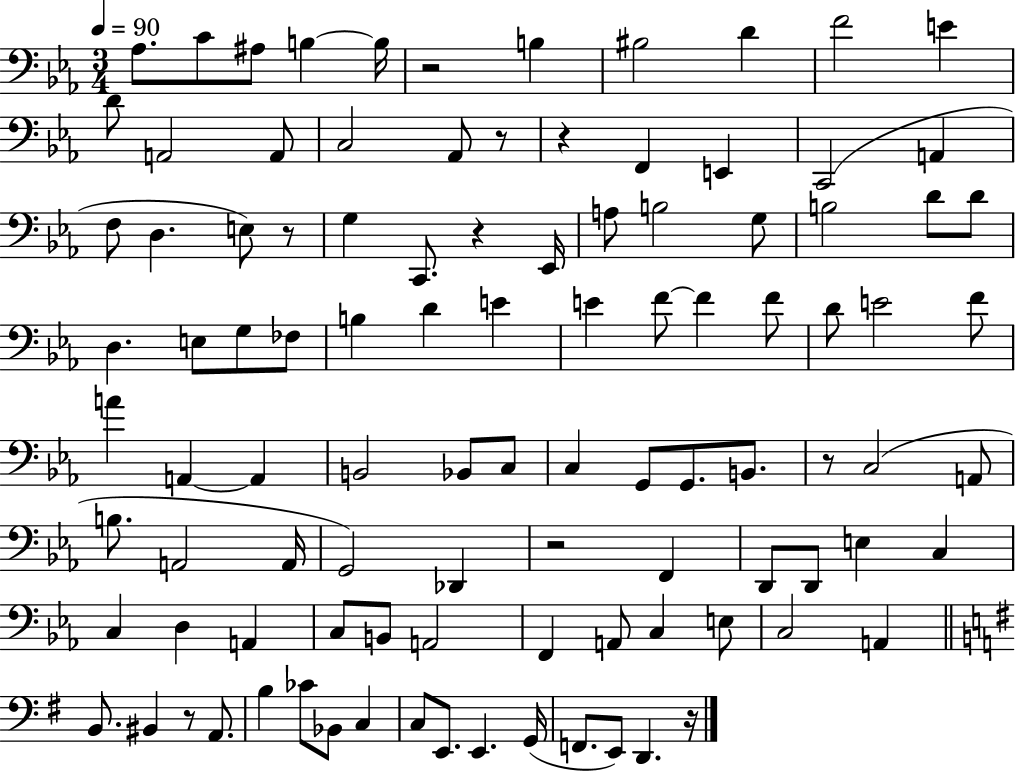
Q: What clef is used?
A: bass